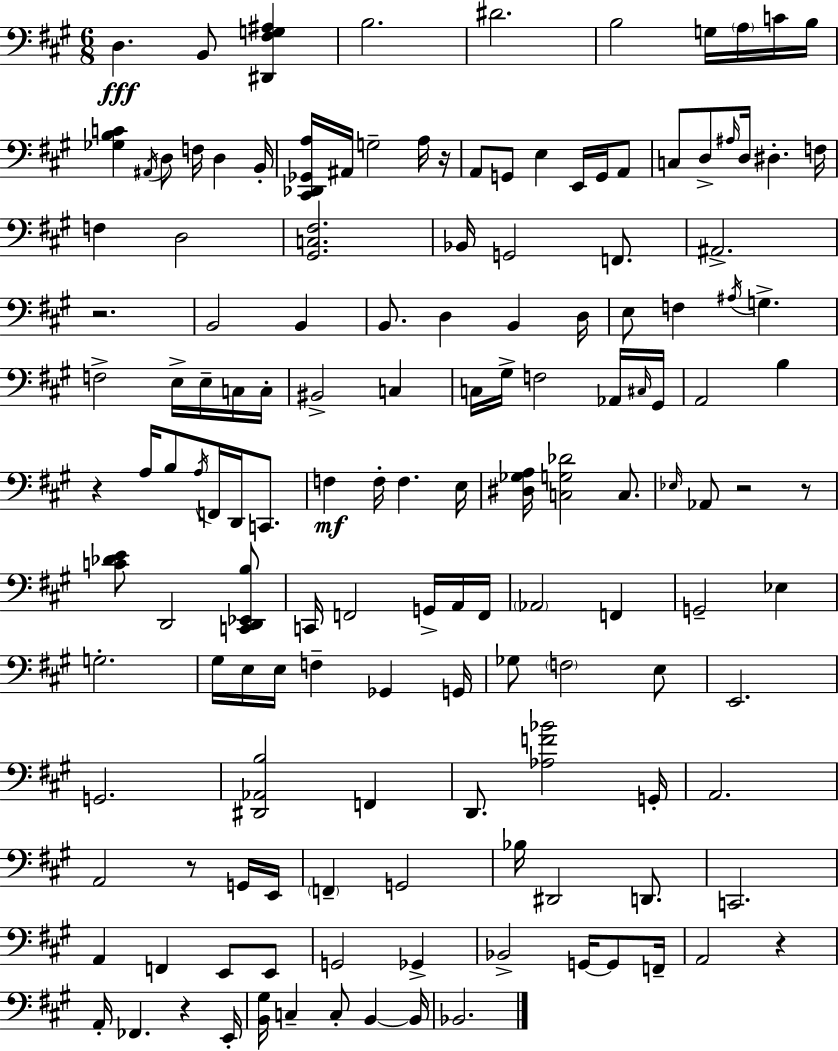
D3/q. B2/e [D#2,F#3,G3,A#3]/q B3/h. D#4/h. B3/h G3/s A3/s C4/s B3/s [Gb3,B3,C4]/q {A#2/s} D3/e F3/s D3/q B2/s [C#2,Db2,Gb2,A3]/s A#2/s G3/h A3/s R/s A2/e G2/e E3/q E2/s G2/s A2/e C3/e D3/e {A#3/s} D3/s D#3/q. F3/s F3/q D3/h [G#2,C3,F#3]/h. Bb2/s G2/h F2/e. A#2/h. R/h. B2/h B2/q B2/e. D3/q B2/q D3/s E3/e F3/q {A#3/s} G3/q. F3/h E3/s E3/s C3/s C3/s B#2/h C3/q C3/s G#3/s F3/h Ab2/s {C#3/s} G#2/s A2/h B3/q R/q A3/s B3/e {A3/s} F2/s D2/s C2/e. F3/q F3/s F3/q. E3/s [D#3,Gb3,A3]/s [C3,G3,Db4]/h C3/e. {Eb3/s} Ab2/e R/h R/e [C4,Db4,E4]/e D2/h [C2,D2,Eb2,B3]/e C2/s F2/h G2/s A2/s F2/s Ab2/h F2/q G2/h Eb3/q G3/h. G#3/s E3/s E3/s F3/q Gb2/q G2/s Gb3/e F3/h E3/e E2/h. G2/h. [D#2,Ab2,B3]/h F2/q D2/e. [Ab3,F4,Bb4]/h G2/s A2/h. A2/h R/e G2/s E2/s F2/q G2/h Bb3/s D#2/h D2/e. C2/h. A2/q F2/q E2/e E2/e G2/h Gb2/q Bb2/h G2/s G2/e F2/s A2/h R/q A2/s Fb2/q. R/q E2/s [B2,G#3]/s C3/q C3/e B2/q B2/s Bb2/h.